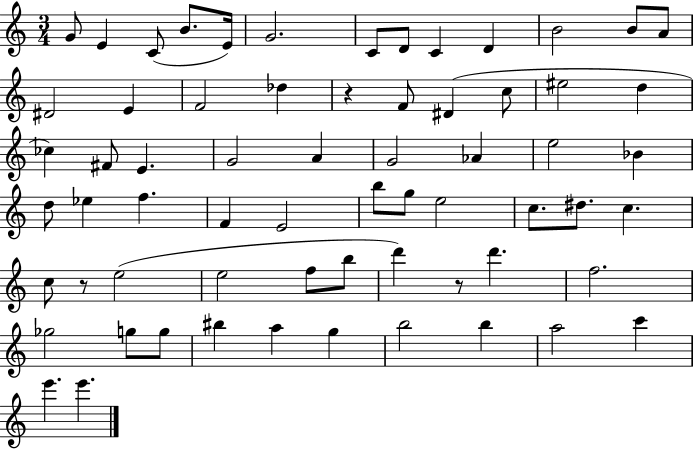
X:1
T:
M:3/4
L:1/8
K:C
G E2 (C B3/2 E/2) | G6 | C D C2 D2 | B4 B A |
^D4 E2 | F4 _d2 | z2 F (^D2 c | ^e4 d2 |
_c2) ^F E3 | G4 A2 | G4 _A2 | e4 _B2 |
d _e2 f3 | F2 E4 | b g e4 | c3/2 ^d3/2 c3 |
c z (e4 | e4 f b | d'2) z d'3 | f6 |
_g4 =g =g | ^b2 a2 g2 | b4 b2 | a4 c'2 |
e'3 e'3 |]